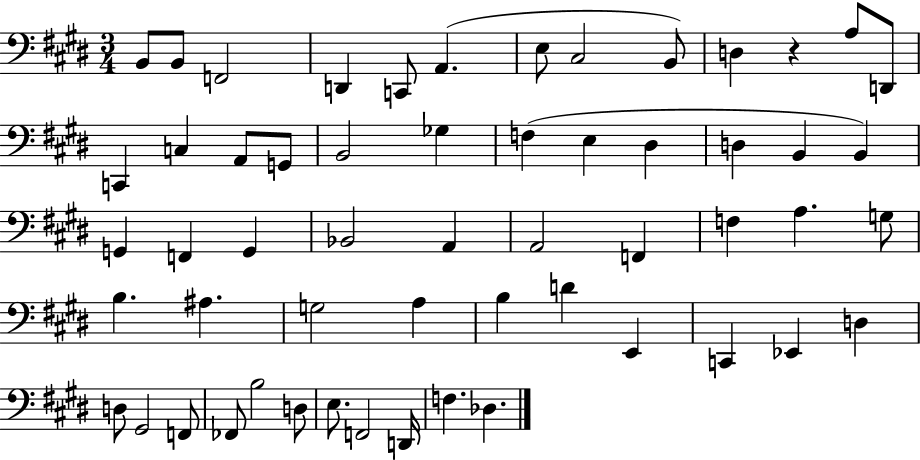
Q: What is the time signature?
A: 3/4